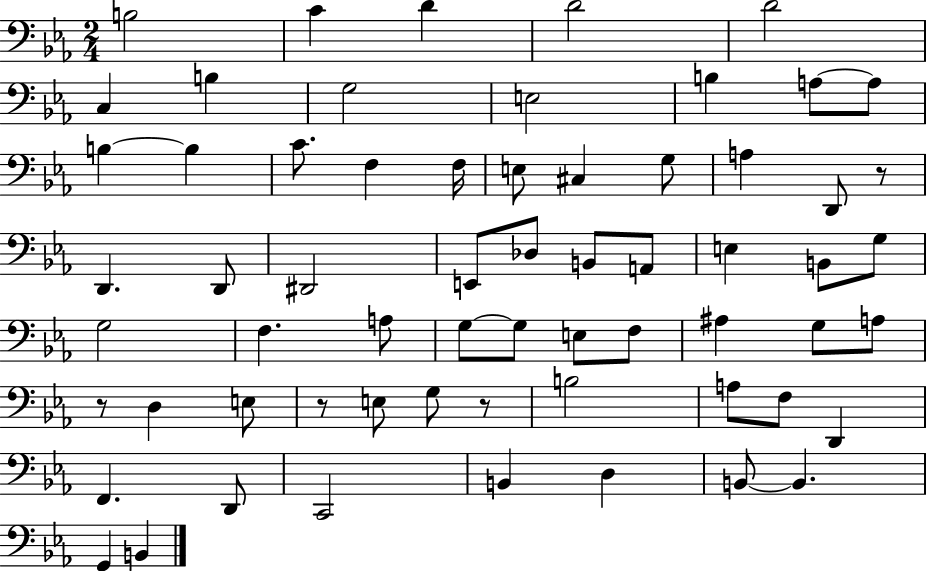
{
  \clef bass
  \numericTimeSignature
  \time 2/4
  \key ees \major
  b2 | c'4 d'4 | d'2 | d'2 | \break c4 b4 | g2 | e2 | b4 a8~ a8 | \break b4~ b4 | c'8. f4 f16 | e8 cis4 g8 | a4 d,8 r8 | \break d,4. d,8 | dis,2 | e,8 des8 b,8 a,8 | e4 b,8 g8 | \break g2 | f4. a8 | g8~ g8 e8 f8 | ais4 g8 a8 | \break r8 d4 e8 | r8 e8 g8 r8 | b2 | a8 f8 d,4 | \break f,4. d,8 | c,2 | b,4 d4 | b,8~ b,4. | \break g,4 b,4 | \bar "|."
}